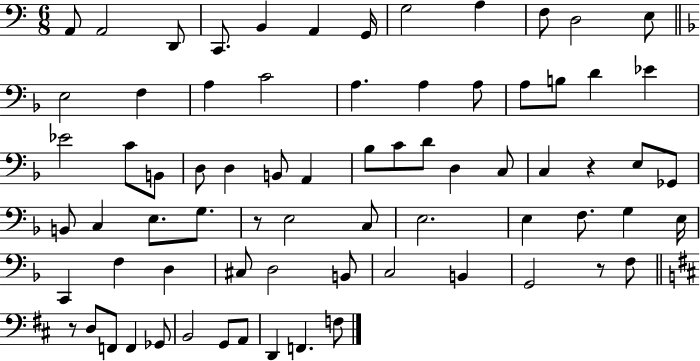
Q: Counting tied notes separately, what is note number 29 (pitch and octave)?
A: B2